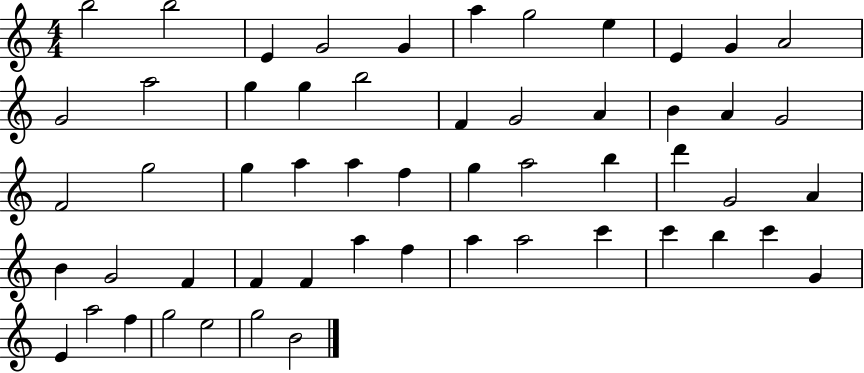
B5/h B5/h E4/q G4/h G4/q A5/q G5/h E5/q E4/q G4/q A4/h G4/h A5/h G5/q G5/q B5/h F4/q G4/h A4/q B4/q A4/q G4/h F4/h G5/h G5/q A5/q A5/q F5/q G5/q A5/h B5/q D6/q G4/h A4/q B4/q G4/h F4/q F4/q F4/q A5/q F5/q A5/q A5/h C6/q C6/q B5/q C6/q G4/q E4/q A5/h F5/q G5/h E5/h G5/h B4/h